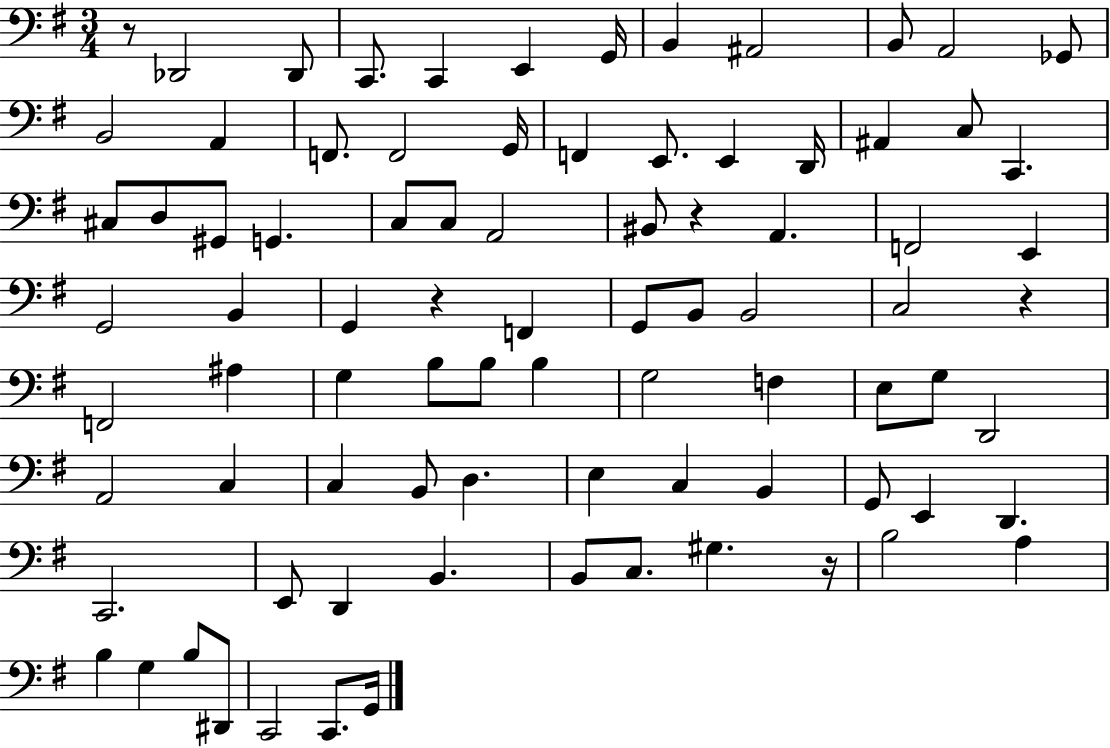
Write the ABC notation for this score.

X:1
T:
M:3/4
L:1/8
K:G clef=bass
z _D,,4 _D,, | C,,3/2 C,,2 E,,2 G,,/2 | B,,2 ^A,,4 | B,, A,,4 _G,, |
B,,4 A,,2 | =F,,3/2 =F,,4 G,,/2 | =F,,2 E,,3/2 E,,2 D,,/2 | ^A,,2 C, C,,3 |
^C, D, ^G,, =G,,3 | C, C, A,,4 | ^B,, z2 A,,3 | =F,,4 E,,2 |
G,,4 B,,2 | G,,2 z2 =F,,2 | G,, B,, B,,4 | C,4 z2 |
=F,,4 ^A,2 | G,2 B, B, B,2 | G,4 =F,2 | E, G, D,,4 |
A,,4 C,2 | C,2 B,, D,3 | E,2 C,2 B,,2 | G,, E,,2 D,,3 |
C,,6 | E,, D,,2 B,,3 | B,, C,3/2 ^G,3 z/2 | B,4 A,2 |
B,2 G,2 B, ^D,, | C,,4 C,,3/2 G,,/2 |]